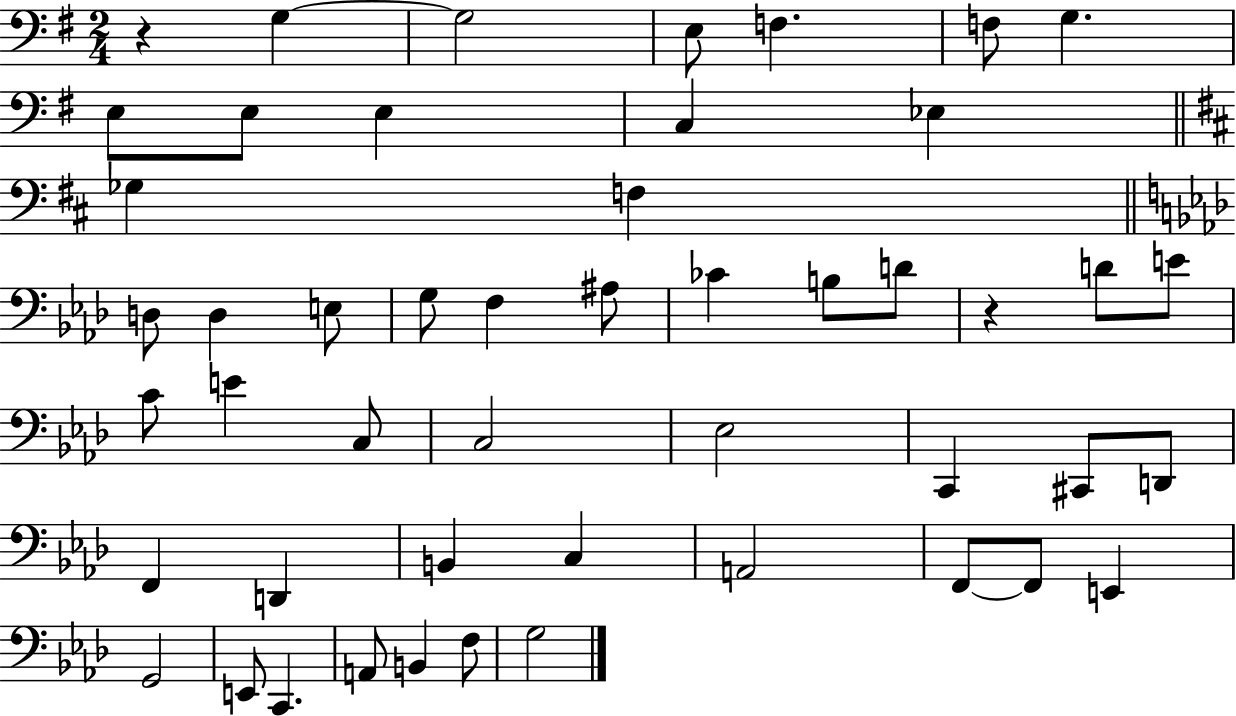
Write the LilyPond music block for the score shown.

{
  \clef bass
  \numericTimeSignature
  \time 2/4
  \key g \major
  r4 g4~ | g2 | e8 f4. | f8 g4. | \break e8 e8 e4 | c4 ees4 | \bar "||" \break \key b \minor ges4 f4 | \bar "||" \break \key f \minor d8 d4 e8 | g8 f4 ais8 | ces'4 b8 d'8 | r4 d'8 e'8 | \break c'8 e'4 c8 | c2 | ees2 | c,4 cis,8 d,8 | \break f,4 d,4 | b,4 c4 | a,2 | f,8~ f,8 e,4 | \break g,2 | e,8 c,4. | a,8 b,4 f8 | g2 | \break \bar "|."
}